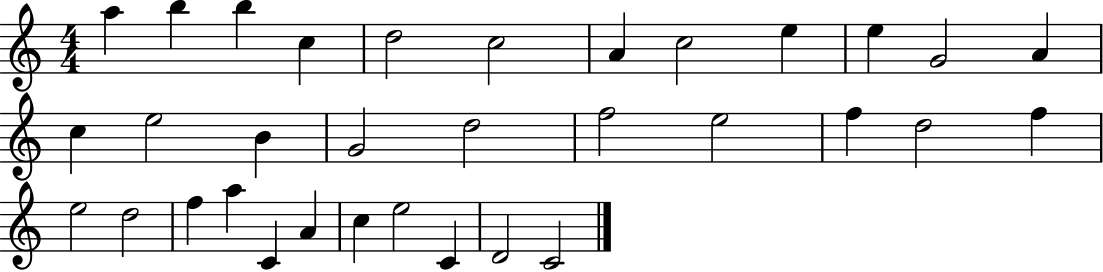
A5/q B5/q B5/q C5/q D5/h C5/h A4/q C5/h E5/q E5/q G4/h A4/q C5/q E5/h B4/q G4/h D5/h F5/h E5/h F5/q D5/h F5/q E5/h D5/h F5/q A5/q C4/q A4/q C5/q E5/h C4/q D4/h C4/h